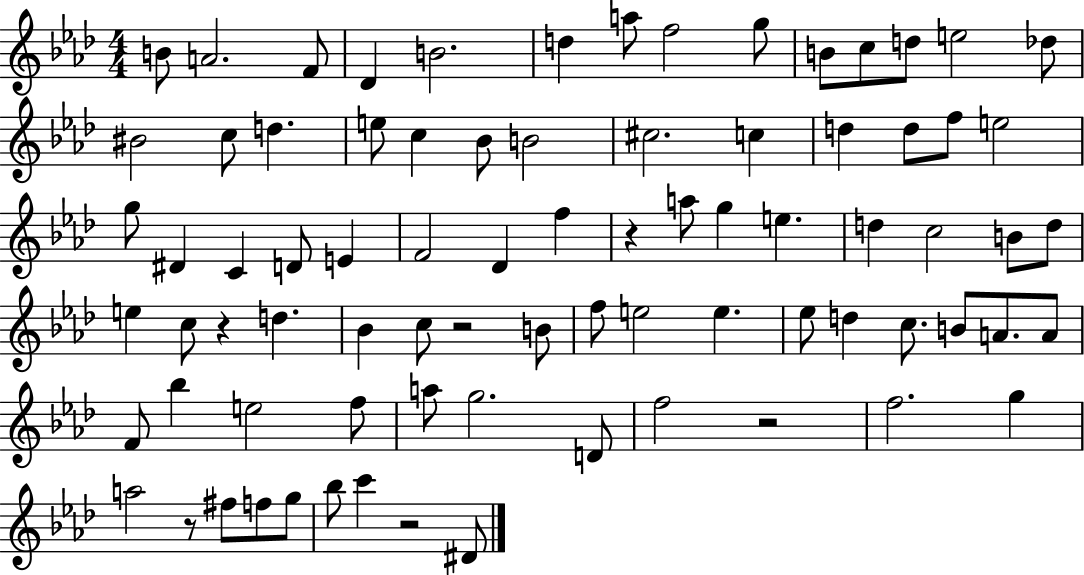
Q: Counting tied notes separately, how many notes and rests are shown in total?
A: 80